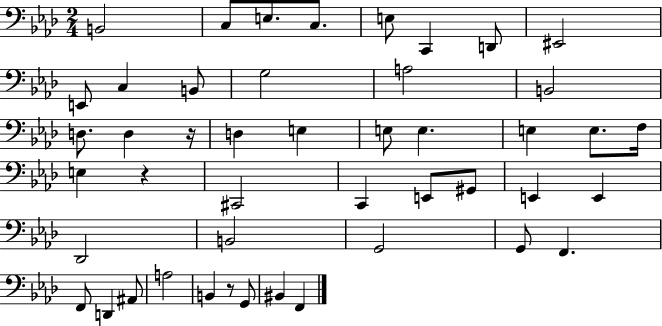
{
  \clef bass
  \numericTimeSignature
  \time 2/4
  \key aes \major
  b,2 | c8 e8. c8. | e8 c,4 d,8 | eis,2 | \break e,8 c4 b,8 | g2 | a2 | b,2 | \break d8. d4 r16 | d4 e4 | e8 e4. | e4 e8. f16 | \break e4 r4 | cis,2 | c,4 e,8 gis,8 | e,4 e,4 | \break des,2 | b,2 | g,2 | g,8 f,4. | \break f,8 d,4 ais,8 | a2 | b,4 r8 g,8 | bis,4 f,4 | \break \bar "|."
}